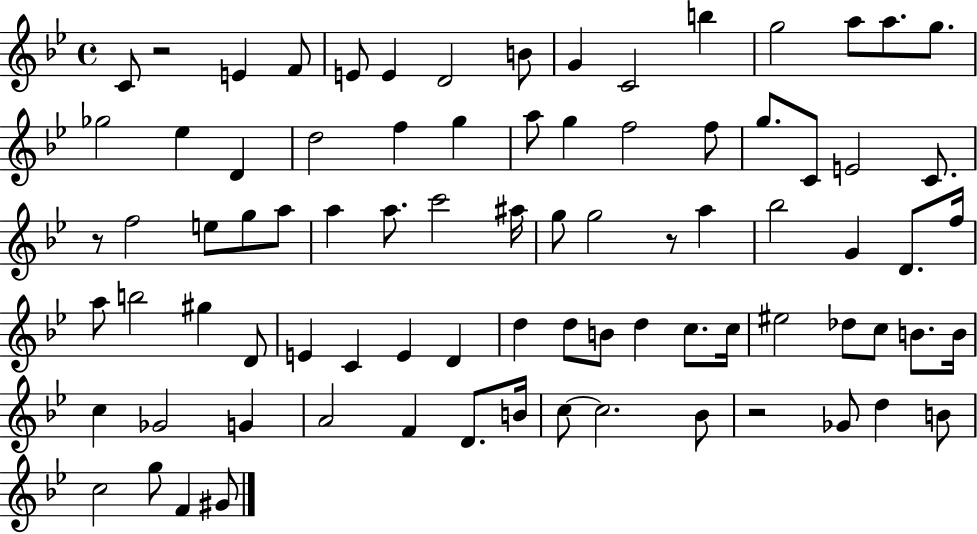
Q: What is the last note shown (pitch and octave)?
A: G#4